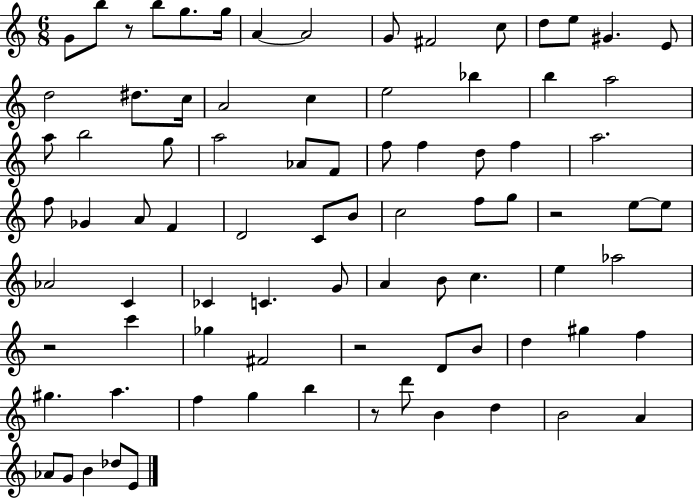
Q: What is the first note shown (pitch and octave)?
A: G4